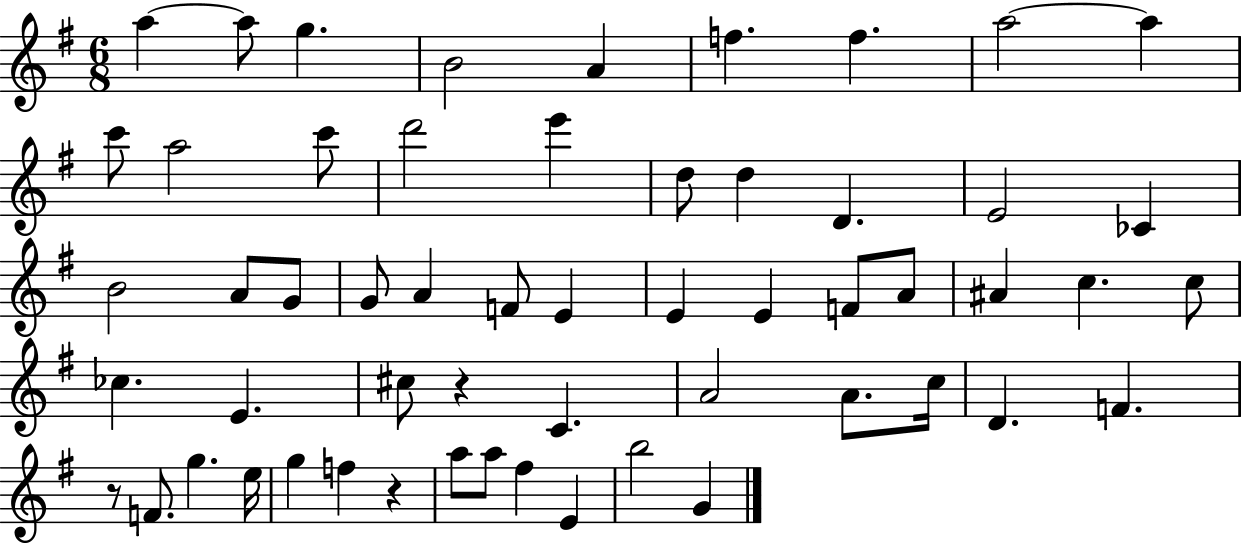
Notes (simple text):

A5/q A5/e G5/q. B4/h A4/q F5/q. F5/q. A5/h A5/q C6/e A5/h C6/e D6/h E6/q D5/e D5/q D4/q. E4/h Cb4/q B4/h A4/e G4/e G4/e A4/q F4/e E4/q E4/q E4/q F4/e A4/e A#4/q C5/q. C5/e Cb5/q. E4/q. C#5/e R/q C4/q. A4/h A4/e. C5/s D4/q. F4/q. R/e F4/e. G5/q. E5/s G5/q F5/q R/q A5/e A5/e F#5/q E4/q B5/h G4/q